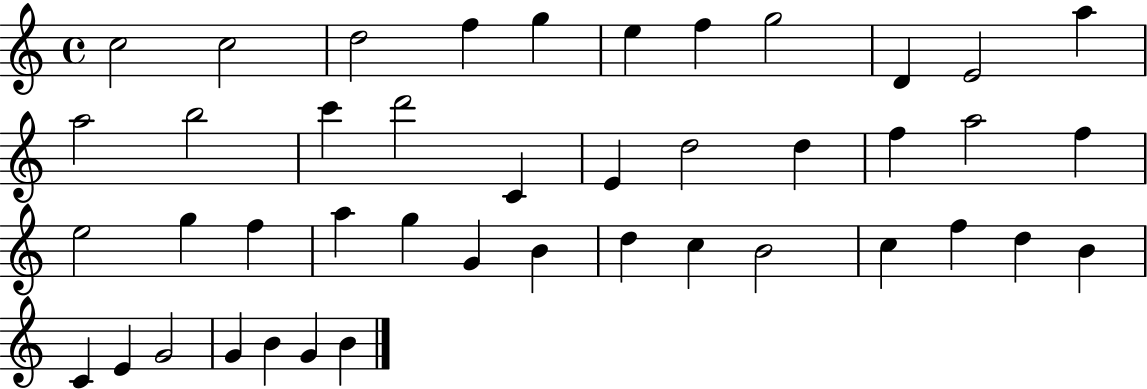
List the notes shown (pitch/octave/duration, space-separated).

C5/h C5/h D5/h F5/q G5/q E5/q F5/q G5/h D4/q E4/h A5/q A5/h B5/h C6/q D6/h C4/q E4/q D5/h D5/q F5/q A5/h F5/q E5/h G5/q F5/q A5/q G5/q G4/q B4/q D5/q C5/q B4/h C5/q F5/q D5/q B4/q C4/q E4/q G4/h G4/q B4/q G4/q B4/q